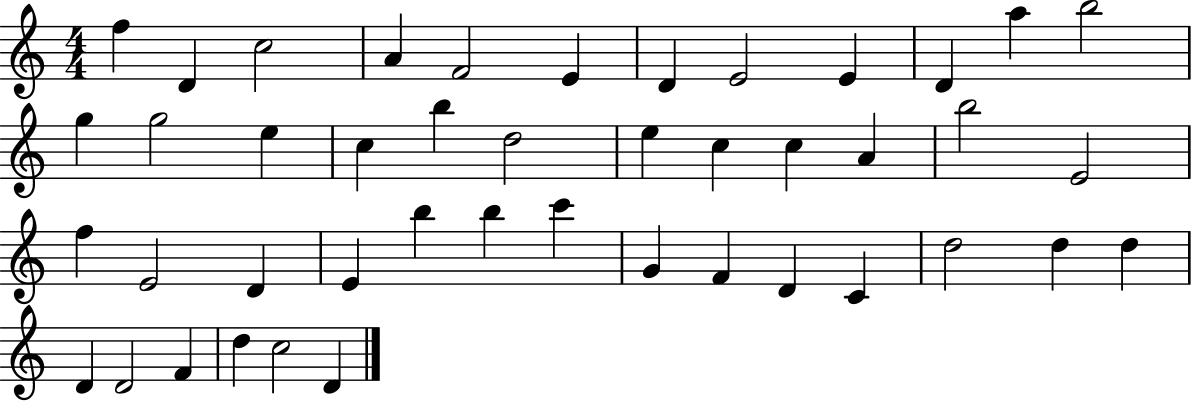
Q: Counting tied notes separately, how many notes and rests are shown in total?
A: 44